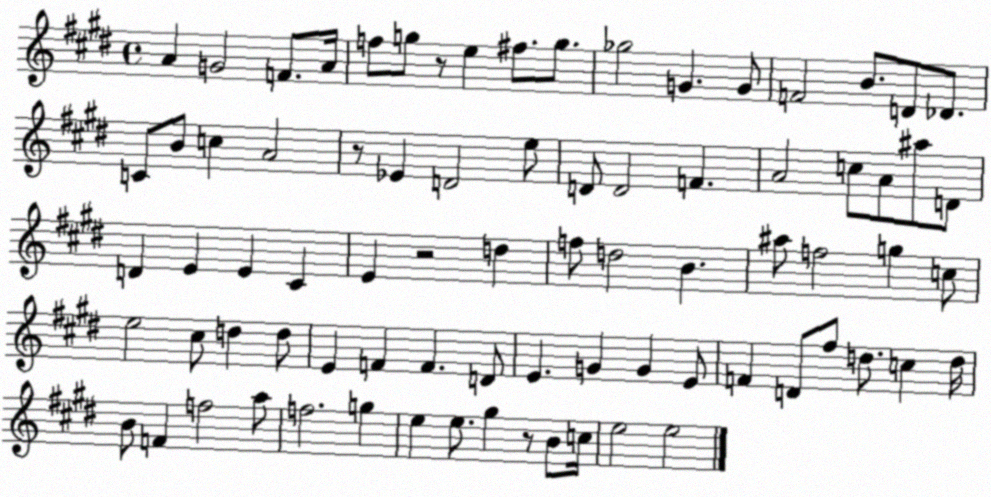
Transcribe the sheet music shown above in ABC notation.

X:1
T:
M:C
L:1/8
K:E
A2 =G4 =F3/2 A/2 | =f =g z e2 ^f3/2 =g3/2 | _g4 =G3 =G | =F4 B3/2 =D _D3/2 |
=C B =c2 A4 | z _E2 =D4 =e | =D =D4 =F3 | A4 =c A ^a =D |
=D2 E2 E2 C2 | E2 z4 =d2 | =f =d4 B3 | ^a =f4 =g2 =c |
e4 c =d2 =d | E2 =F2 =F3 =D | E3 =G2 =G2 E | =F2 =D ^f =d3/2 =c2 =d/2 |
B =F2 =f4 a | =f6 =g2 | e2 e3/2 g2 z B =c/2 | e4 e4 |]